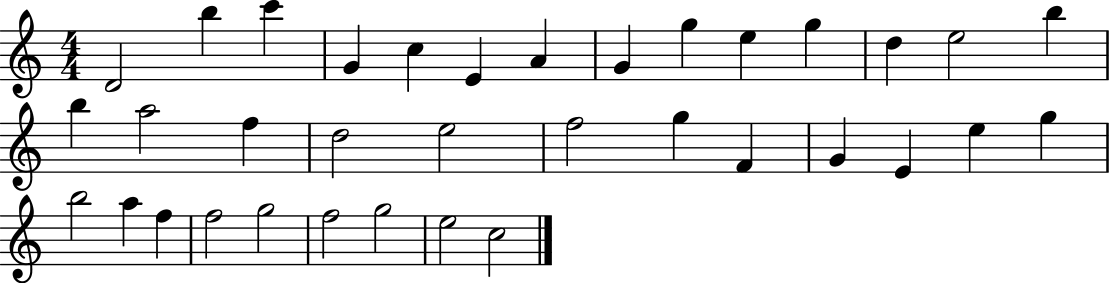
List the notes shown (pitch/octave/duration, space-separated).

D4/h B5/q C6/q G4/q C5/q E4/q A4/q G4/q G5/q E5/q G5/q D5/q E5/h B5/q B5/q A5/h F5/q D5/h E5/h F5/h G5/q F4/q G4/q E4/q E5/q G5/q B5/h A5/q F5/q F5/h G5/h F5/h G5/h E5/h C5/h